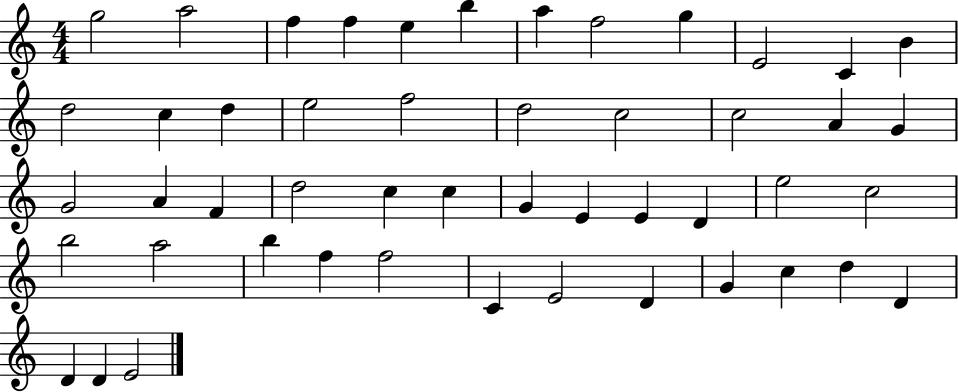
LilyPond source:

{
  \clef treble
  \numericTimeSignature
  \time 4/4
  \key c \major
  g''2 a''2 | f''4 f''4 e''4 b''4 | a''4 f''2 g''4 | e'2 c'4 b'4 | \break d''2 c''4 d''4 | e''2 f''2 | d''2 c''2 | c''2 a'4 g'4 | \break g'2 a'4 f'4 | d''2 c''4 c''4 | g'4 e'4 e'4 d'4 | e''2 c''2 | \break b''2 a''2 | b''4 f''4 f''2 | c'4 e'2 d'4 | g'4 c''4 d''4 d'4 | \break d'4 d'4 e'2 | \bar "|."
}